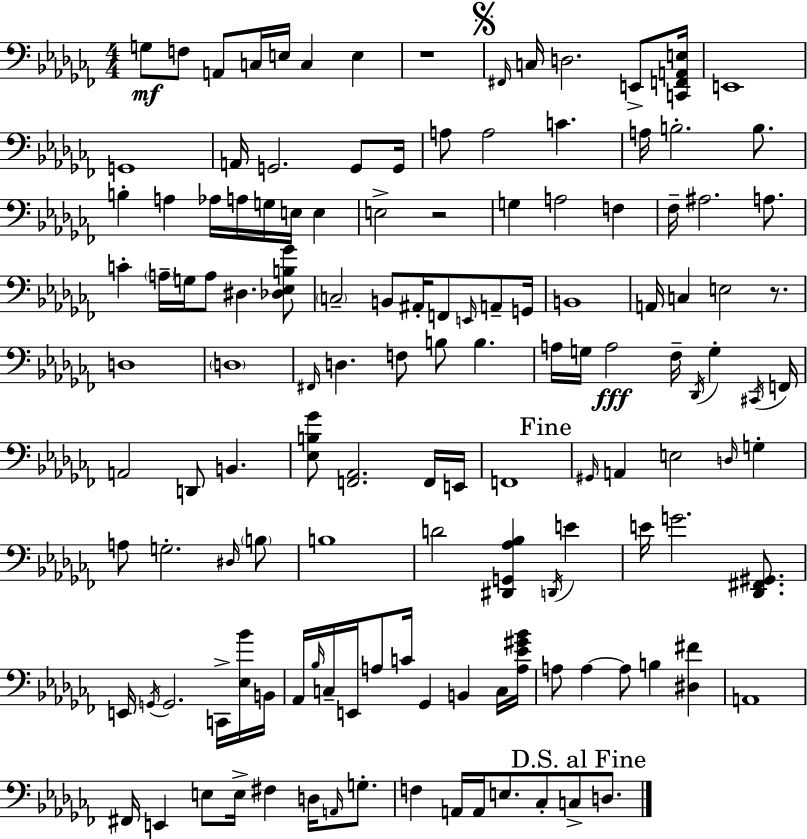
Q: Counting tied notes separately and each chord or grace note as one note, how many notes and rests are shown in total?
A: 135